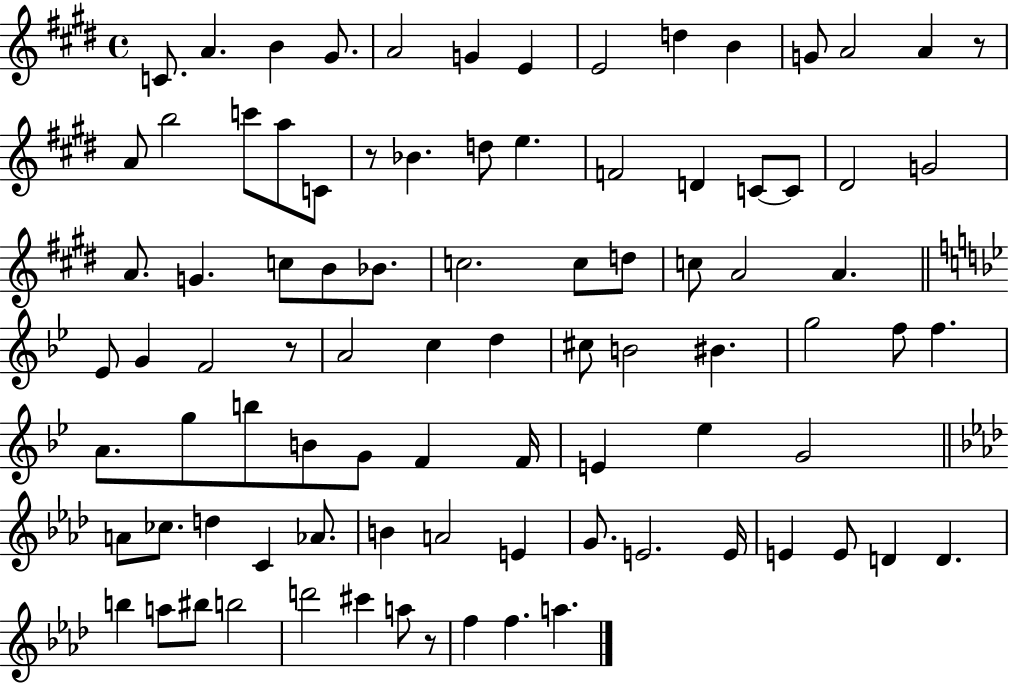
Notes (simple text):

C4/e. A4/q. B4/q G#4/e. A4/h G4/q E4/q E4/h D5/q B4/q G4/e A4/h A4/q R/e A4/e B5/h C6/e A5/e C4/e R/e Bb4/q. D5/e E5/q. F4/h D4/q C4/e C4/e D#4/h G4/h A4/e. G4/q. C5/e B4/e Bb4/e. C5/h. C5/e D5/e C5/e A4/h A4/q. Eb4/e G4/q F4/h R/e A4/h C5/q D5/q C#5/e B4/h B#4/q. G5/h F5/e F5/q. A4/e. G5/e B5/e B4/e G4/e F4/q F4/s E4/q Eb5/q G4/h A4/e Cb5/e. D5/q C4/q Ab4/e. B4/q A4/h E4/q G4/e. E4/h. E4/s E4/q E4/e D4/q D4/q. B5/q A5/e B#5/e B5/h D6/h C#6/q A5/e R/e F5/q F5/q. A5/q.